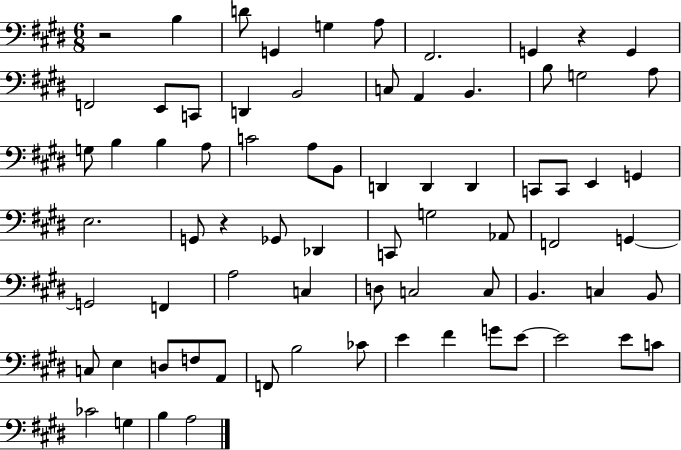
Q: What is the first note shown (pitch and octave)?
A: B3